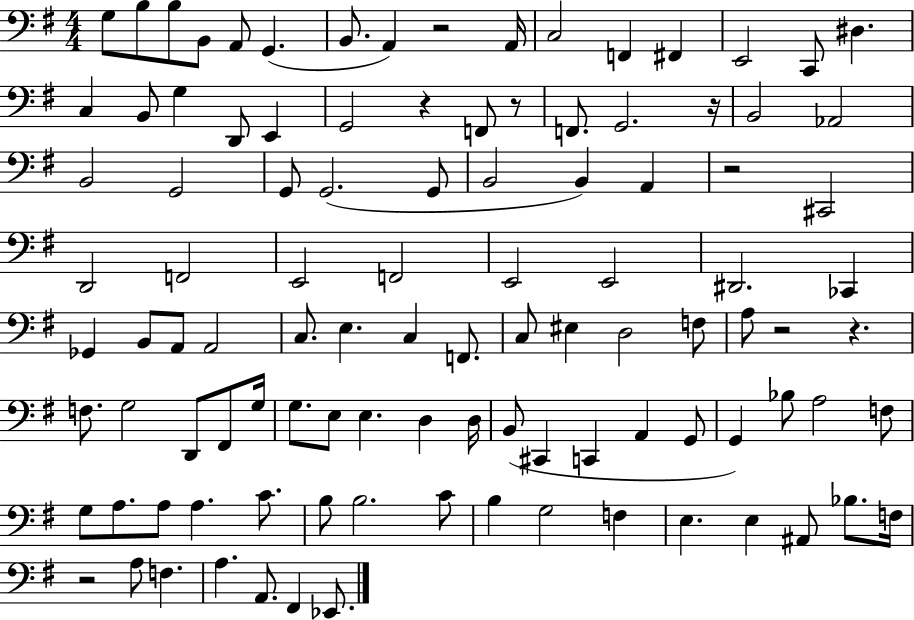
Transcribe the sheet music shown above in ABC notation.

X:1
T:
M:4/4
L:1/8
K:G clef=bass
G, B, B, B,, A,, (G,,3 | B,,3/2 A,,2) z4 A,,/2 | C,4 =F,,2 ^F,,2 | E,,4 C,, ^D,3 |
C,2 B,, G,2 D,, E,,2 | G,,4 z2 =F,, z | =F,,3/2 G,,6 z/2 | B,,4 _A,,4 |
B,,4 G,,4 | G,, (G,,6 G,, | B,,4 B,,2) A,,2 | z4 ^C,,4 |
D,,4 =F,,4 | E,,4 =F,,4 | E,,4 E,,4 | ^D,,6 _C,,2 |
_G,,2 B,, A,, A,,4 | C,3/2 E,3 C,2 =F,,3/2 | C, ^E,2 D,4 =F, | A, z4 z3 |
=F,3/2 G,4 D,, ^F,, G,/2 | G,3/2 E, E,3 D,2 D,/2 | (B,, ^C,,2 =C,,2 A,,2 G,, | G,,2) _B, A,4 =F, |
G, A,3/2 A, A,3 C3/2 | B, B,6 C | B,2 G,4 =F,2 | E,3 E,2 ^A,, _B,3/2 =F,/2 |
z4 A, =F,3 | A,3 A,,3/2 F,,2 _E,,3/2 |]